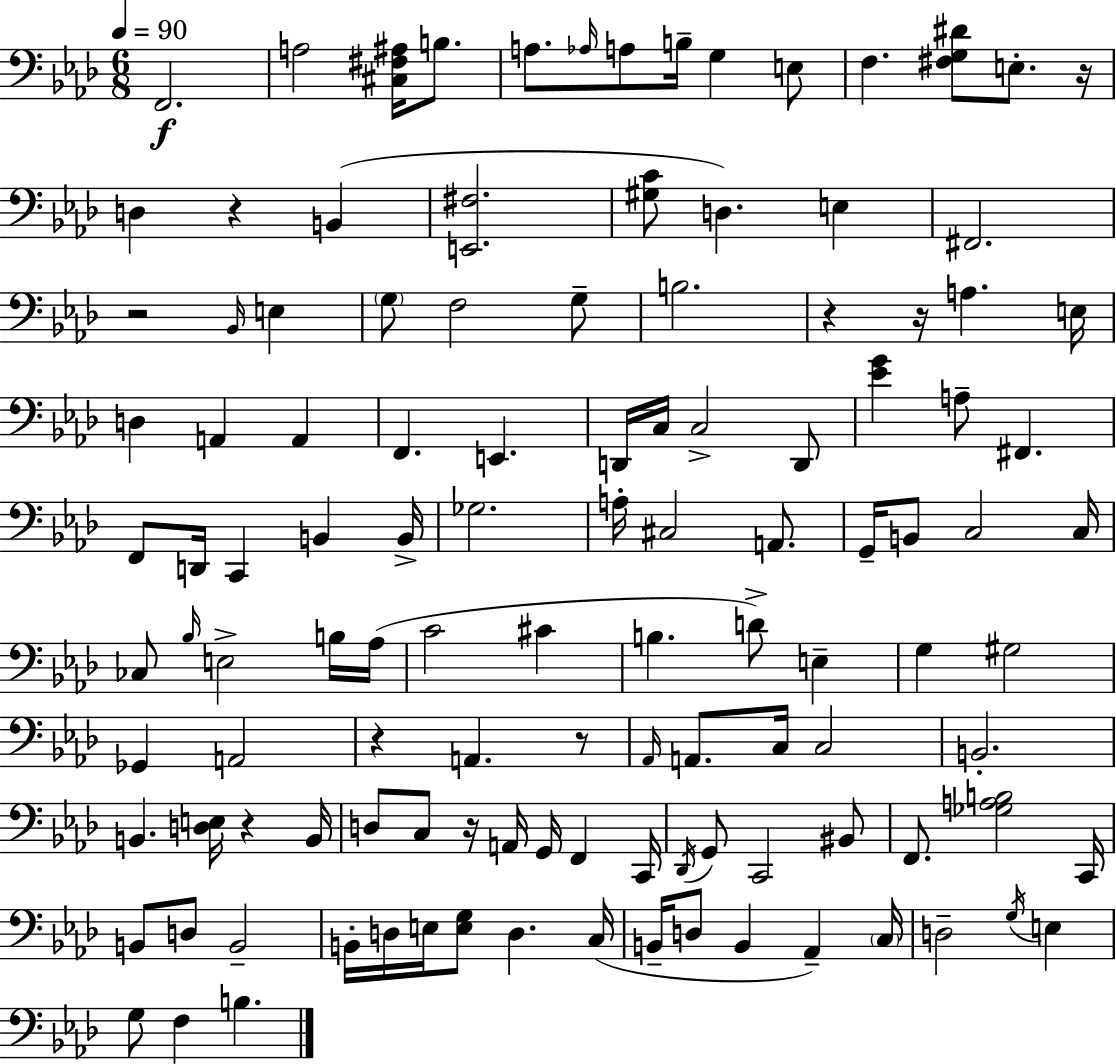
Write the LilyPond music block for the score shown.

{
  \clef bass
  \numericTimeSignature
  \time 6/8
  \key f \minor
  \tempo 4 = 90
  f,2.\f | a2 <cis fis ais>16 b8. | a8. \grace { aes16 } a8 b16-- g4 e8 | f4. <fis g dis'>8 e8.-. r16 | \break d4 r4 b,4( | <e, fis>2. | <gis c'>8 d4.) e4 | fis,2. | \break r2 \grace { bes,16 } e4 | \parenthesize g8 f2 g8-- | b2. | r4 r16 a4. e16 | \break d4 a,4 a,4 | f,4. e,4. | d,16 c16 c2-> d,8 | <ees' g'>4 a8-- fis,4. | \break f,8 d,16 c,4 b,4 b,16-> | ges2. | a16-. cis2 a,8. | g,16-- b,8 c2 c16 | \break ces8 \grace { bes16 } e2-> b16 aes16( | c'2 cis'4 | b4. d'8->) e4-- | g4 gis2 | \break ges,4 a,2 | r4 a,4. r8 | \grace { aes,16 } a,8. c16 c2 | b,2.-. | \break b,4. <d e>16 r4 b,16 | d8 c8 r16 a,16 g,16 f,4 c,16 | \acciaccatura { des,16 } g,8 c,2 bis,8 | f,8. <ges a b>2 c,16 | \break b,8 d8 b,2-- | b,16-. d16 e16 <e g>8 d4. c16( | b,16-- d8 b,4 aes,4--) \parenthesize c16 | d2-- \acciaccatura { g16 } e4 | \break g8 f4 b4. | \bar "|."
}